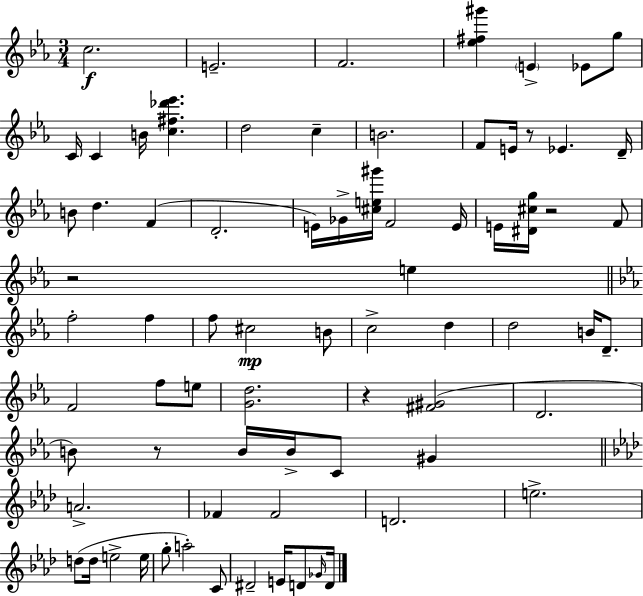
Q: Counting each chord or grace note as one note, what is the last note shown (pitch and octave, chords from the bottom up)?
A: D4